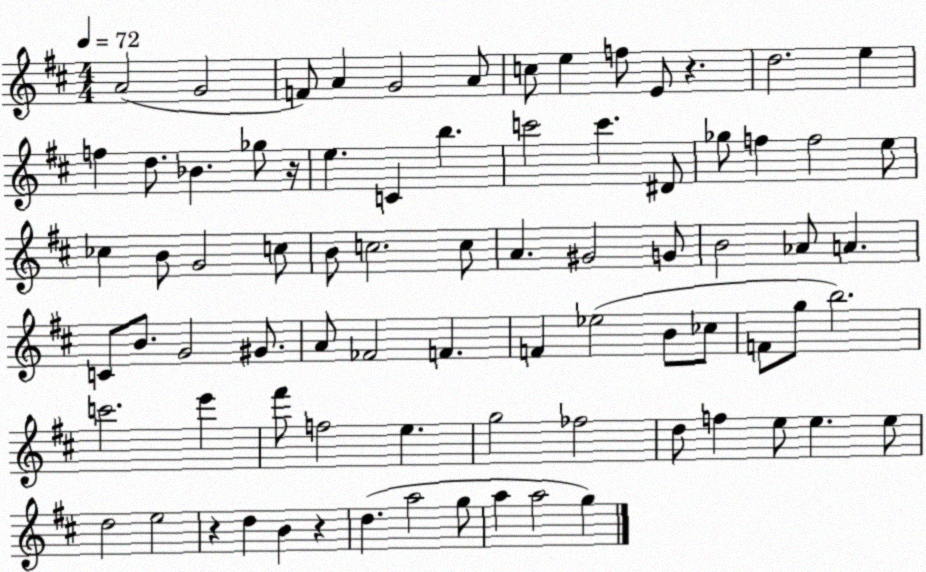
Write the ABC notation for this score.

X:1
T:
M:4/4
L:1/8
Q:1/4=72
K:D
(A4 G4 | =F) A2 G4 A | =c e2 =f E z3 | d6 e2 |
=f2 d3/2 _B3 _g z/2 | e3 =C2 b3 | =c'4 =c'3 ^D | _g =f2 =f4 e |
_c2 B G4 =c | B =c6 =c | A3 ^G4 =G | B4 _A =A3 |
=C B3/2 G4 ^G3/2 | A _F4 =F3 | =F2 (_e4 B _c | =F g b6) |
=c'6 e'2 | f' =f4 e3 | g4 _f4 | d =f2 e e3 e |
d4 e4 | z2 d2 B2 z2 | (d3 a4 g | a2 a4 g2) |]